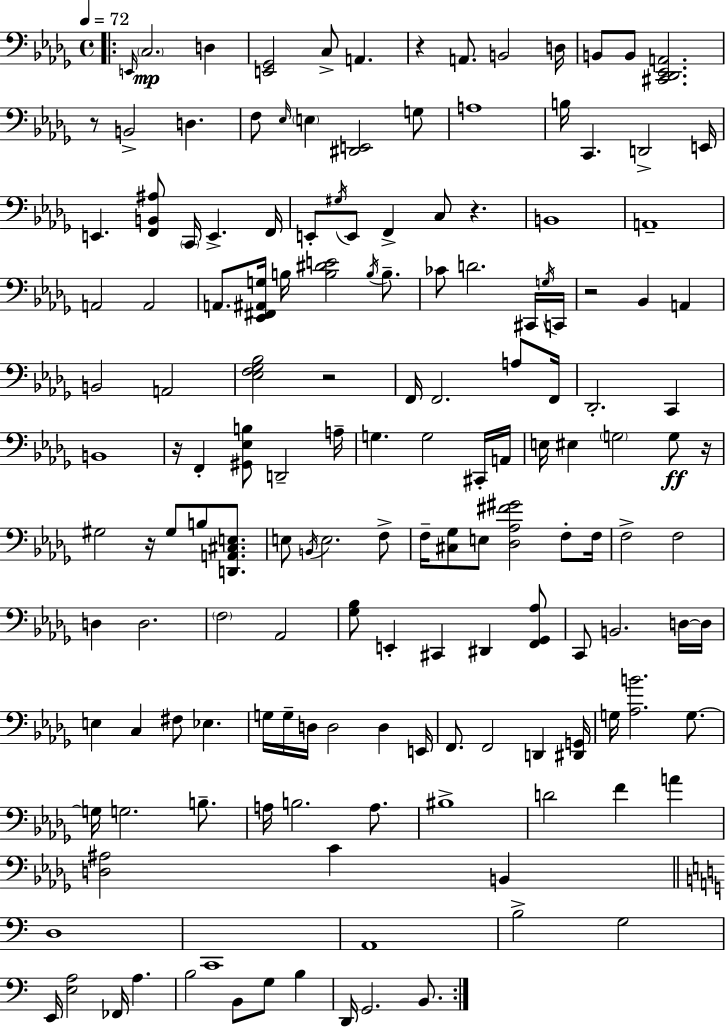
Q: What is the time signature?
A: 4/4